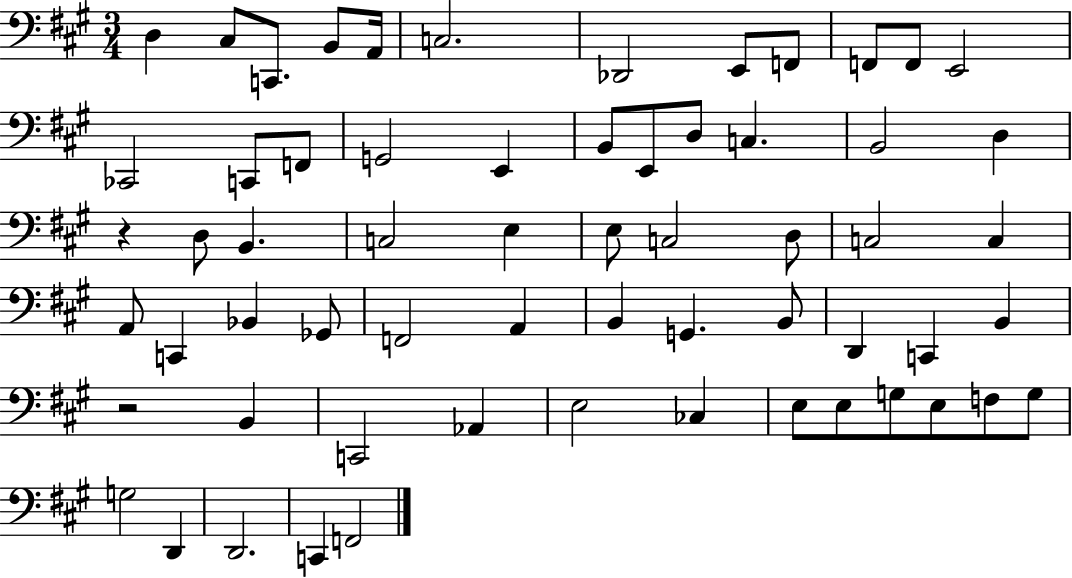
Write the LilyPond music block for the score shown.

{
  \clef bass
  \numericTimeSignature
  \time 3/4
  \key a \major
  d4 cis8 c,8. b,8 a,16 | c2. | des,2 e,8 f,8 | f,8 f,8 e,2 | \break ces,2 c,8 f,8 | g,2 e,4 | b,8 e,8 d8 c4. | b,2 d4 | \break r4 d8 b,4. | c2 e4 | e8 c2 d8 | c2 c4 | \break a,8 c,4 bes,4 ges,8 | f,2 a,4 | b,4 g,4. b,8 | d,4 c,4 b,4 | \break r2 b,4 | c,2 aes,4 | e2 ces4 | e8 e8 g8 e8 f8 g8 | \break g2 d,4 | d,2. | c,4 f,2 | \bar "|."
}